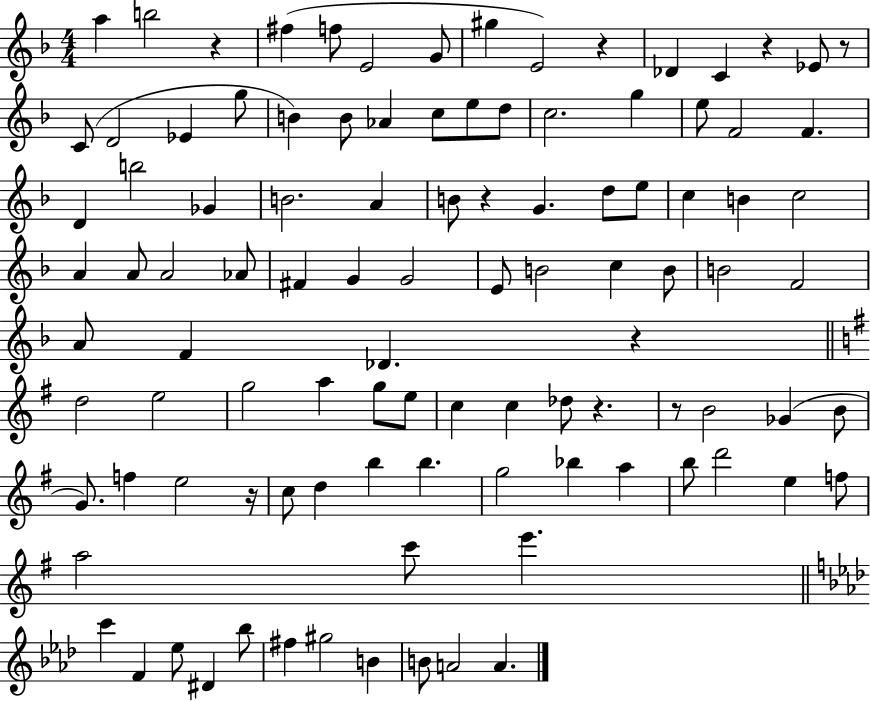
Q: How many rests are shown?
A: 9